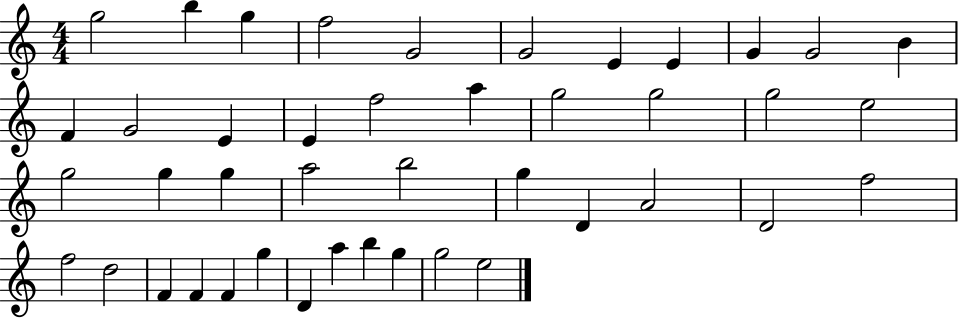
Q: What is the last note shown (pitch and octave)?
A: E5